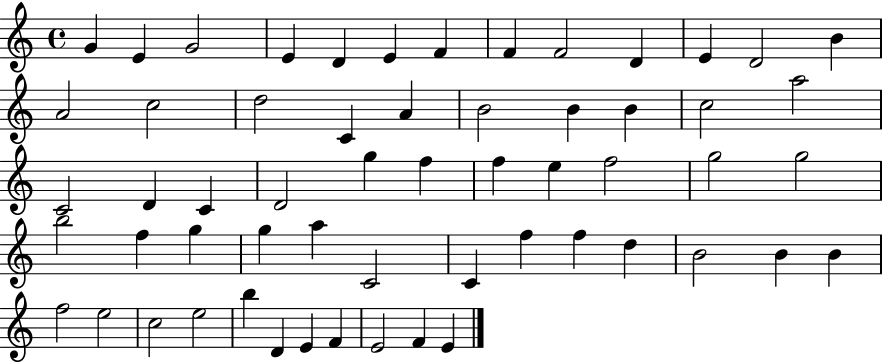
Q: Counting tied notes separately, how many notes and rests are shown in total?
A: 58